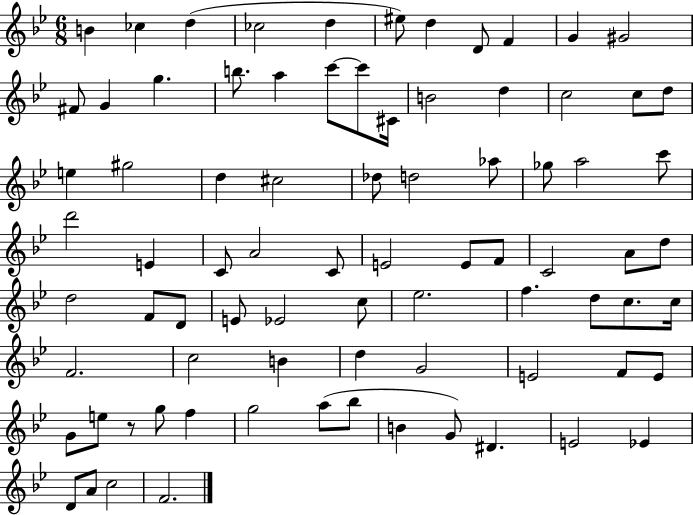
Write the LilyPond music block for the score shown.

{
  \clef treble
  \numericTimeSignature
  \time 6/8
  \key bes \major
  b'4 ces''4 d''4( | ces''2 d''4 | eis''8) d''4 d'8 f'4 | g'4 gis'2 | \break fis'8 g'4 g''4. | b''8. a''4 c'''8~ c'''8 cis'16 | b'2 d''4 | c''2 c''8 d''8 | \break e''4 gis''2 | d''4 cis''2 | des''8 d''2 aes''8 | ges''8 a''2 c'''8 | \break d'''2 e'4 | c'8 a'2 c'8 | e'2 e'8 f'8 | c'2 a'8 d''8 | \break d''2 f'8 d'8 | e'8 ees'2 c''8 | ees''2. | f''4. d''8 c''8. c''16 | \break f'2. | c''2 b'4 | d''4 g'2 | e'2 f'8 e'8 | \break g'8 e''8 r8 g''8 f''4 | g''2 a''8( bes''8 | b'4 g'8) dis'4. | e'2 ees'4 | \break d'8 a'8 c''2 | f'2. | \bar "|."
}